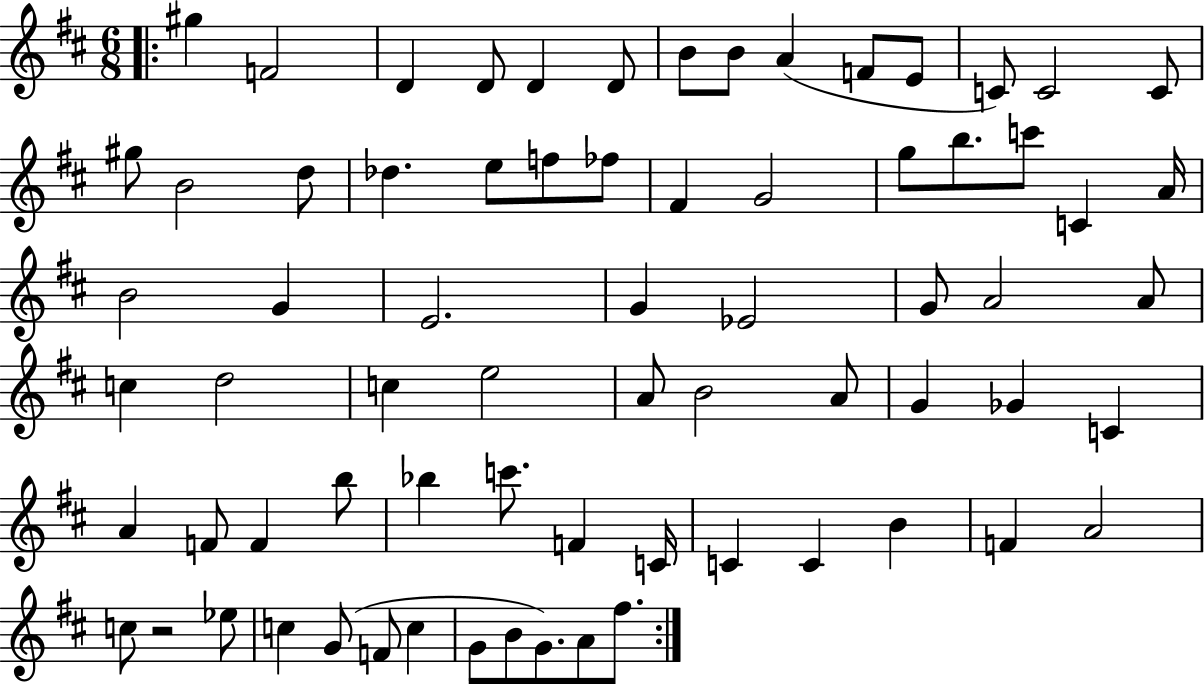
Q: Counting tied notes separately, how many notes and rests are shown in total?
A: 71